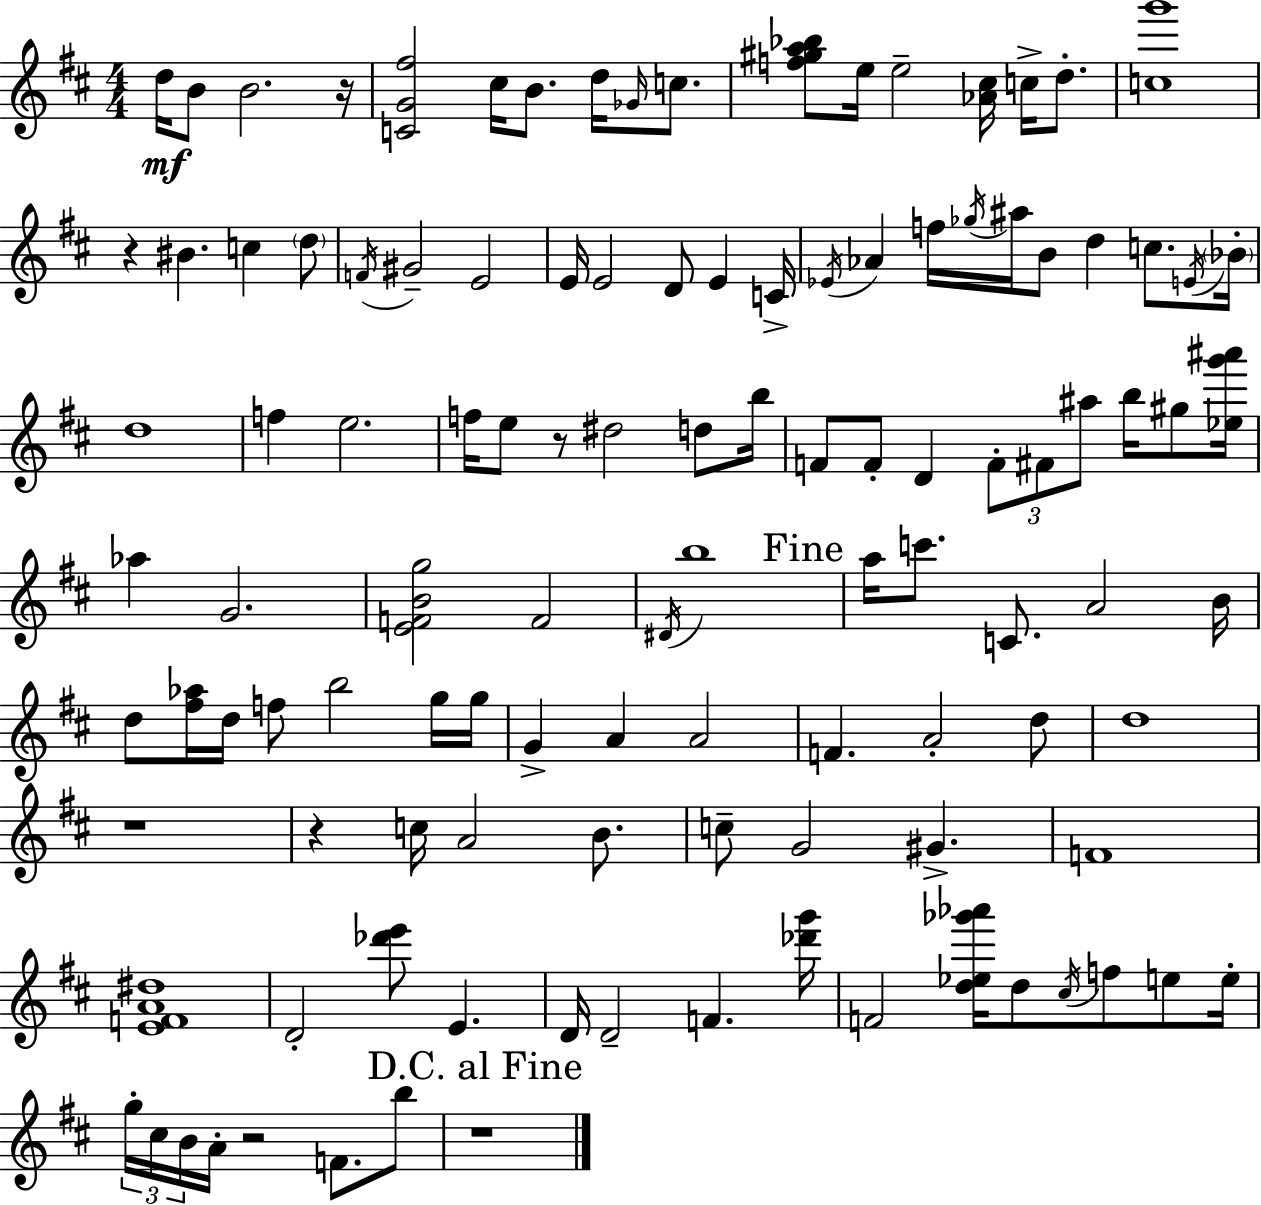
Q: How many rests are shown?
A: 7